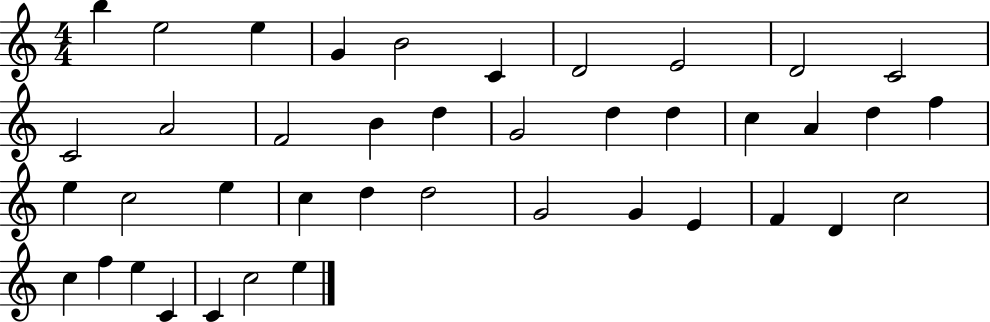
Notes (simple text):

B5/q E5/h E5/q G4/q B4/h C4/q D4/h E4/h D4/h C4/h C4/h A4/h F4/h B4/q D5/q G4/h D5/q D5/q C5/q A4/q D5/q F5/q E5/q C5/h E5/q C5/q D5/q D5/h G4/h G4/q E4/q F4/q D4/q C5/h C5/q F5/q E5/q C4/q C4/q C5/h E5/q